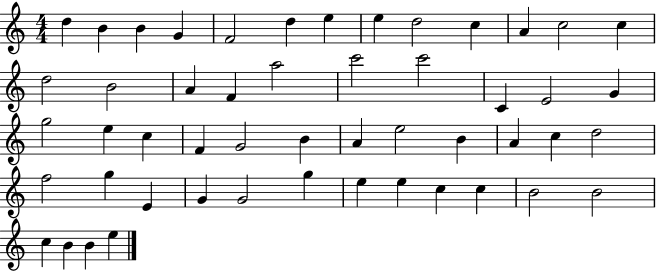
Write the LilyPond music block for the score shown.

{
  \clef treble
  \numericTimeSignature
  \time 4/4
  \key c \major
  d''4 b'4 b'4 g'4 | f'2 d''4 e''4 | e''4 d''2 c''4 | a'4 c''2 c''4 | \break d''2 b'2 | a'4 f'4 a''2 | c'''2 c'''2 | c'4 e'2 g'4 | \break g''2 e''4 c''4 | f'4 g'2 b'4 | a'4 e''2 b'4 | a'4 c''4 d''2 | \break f''2 g''4 e'4 | g'4 g'2 g''4 | e''4 e''4 c''4 c''4 | b'2 b'2 | \break c''4 b'4 b'4 e''4 | \bar "|."
}